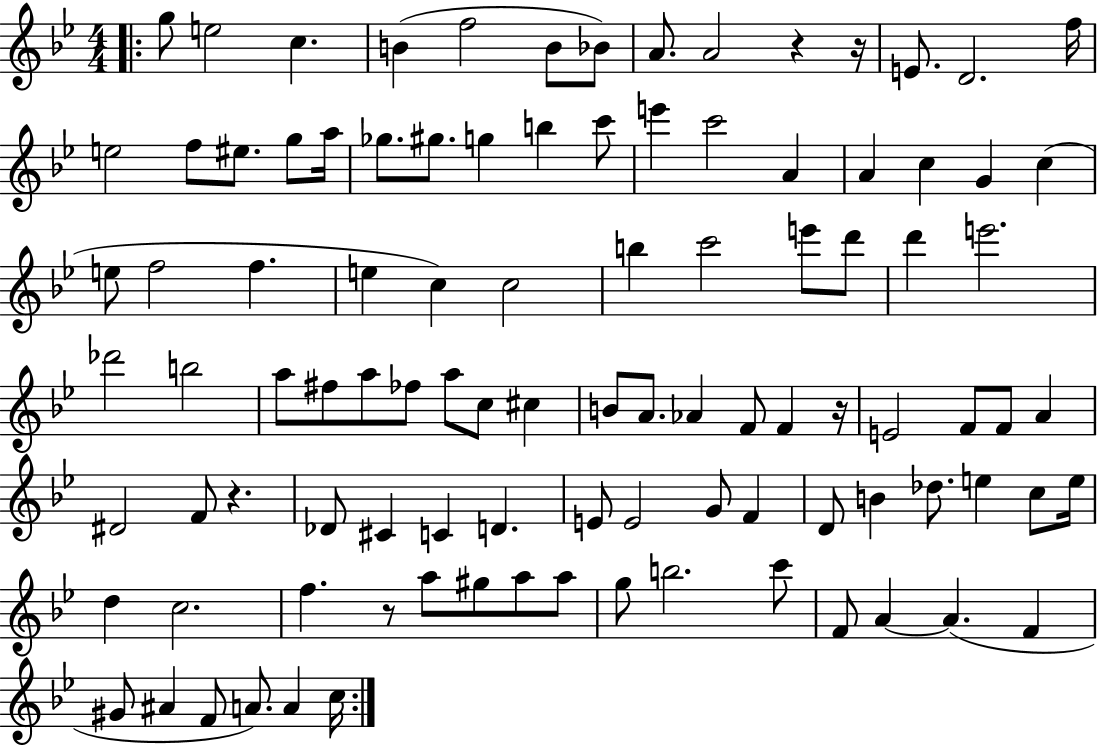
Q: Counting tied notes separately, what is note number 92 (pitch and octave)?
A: F4